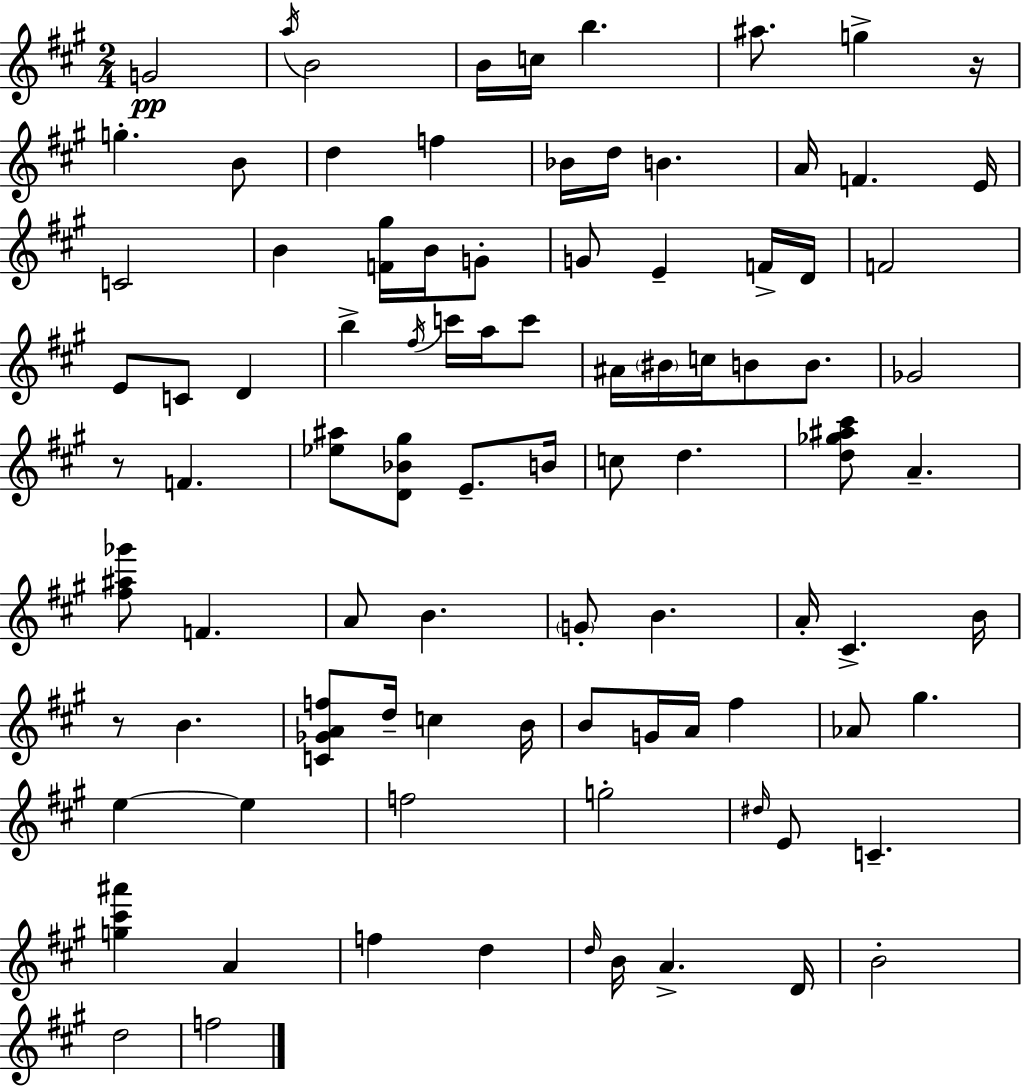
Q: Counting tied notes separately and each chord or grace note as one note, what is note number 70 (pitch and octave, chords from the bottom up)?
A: Ab4